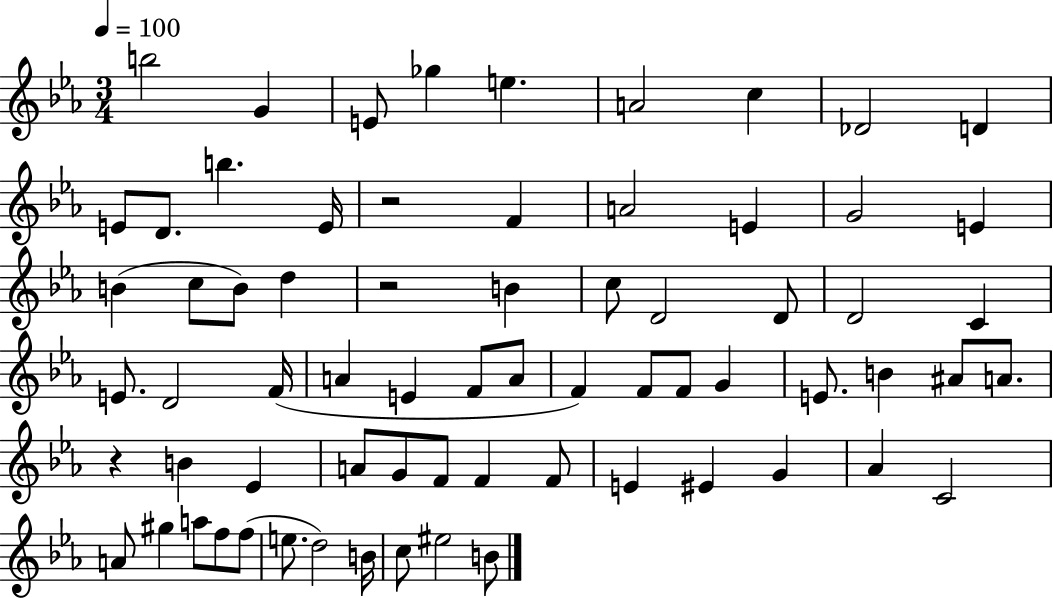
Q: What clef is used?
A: treble